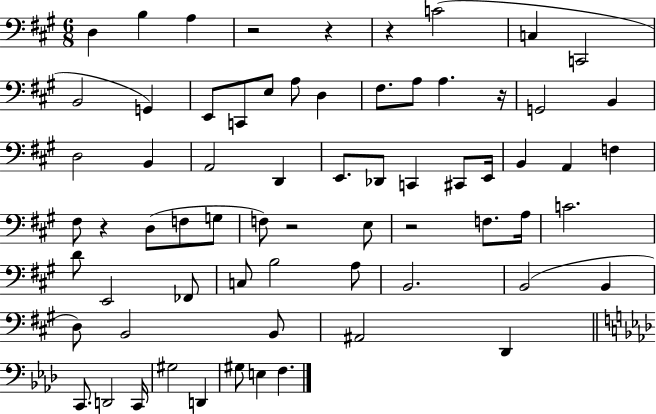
{
  \clef bass
  \numericTimeSignature
  \time 6/8
  \key a \major
  d4 b4 a4 | r2 r4 | r4 c'2( | c4 c,2 | \break b,2 g,4) | e,8 c,8 e8 a8 d4 | fis8. a8 a4. r16 | g,2 b,4 | \break d2 b,4 | a,2 d,4 | e,8. des,8 c,4 cis,8 e,16 | b,4 a,4 f4 | \break fis8 r4 d8( f8 g8 | f8) r2 e8 | r2 f8. a16 | c'2. | \break d'8 e,2 fes,8 | c8 b2 a8 | b,2. | b,2( b,4 | \break d8) b,2 b,8 | ais,2 d,4 | \bar "||" \break \key aes \major c,8. d,2 c,16 | gis2 d,4 | gis8 e4 f4. | \bar "|."
}